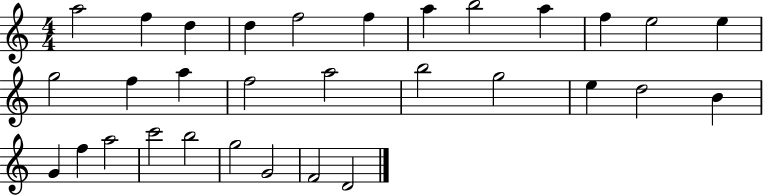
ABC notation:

X:1
T:
M:4/4
L:1/8
K:C
a4 f2 d2 | d2 f4 f2 | a2 b4 a2 | f2 e4 e2 |
g4 f2 a2 | f4 a4 | b4 g4 | e2 d4 B2 |
G2 f2 a4 | c'4 b4 | g4 G4 | F4 D4 |]